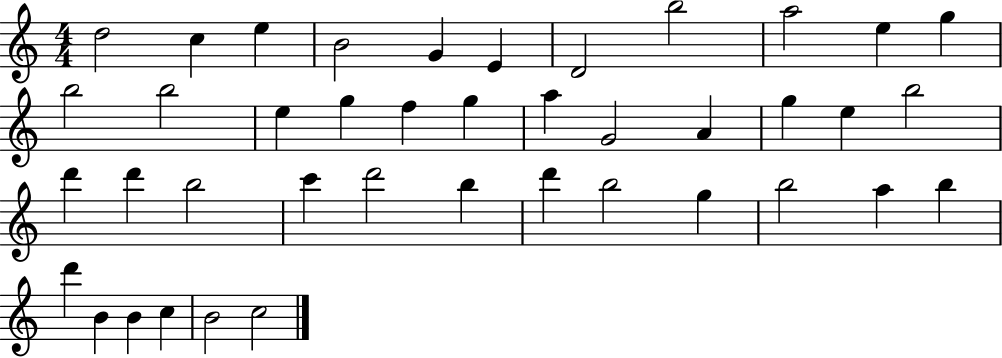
{
  \clef treble
  \numericTimeSignature
  \time 4/4
  \key c \major
  d''2 c''4 e''4 | b'2 g'4 e'4 | d'2 b''2 | a''2 e''4 g''4 | \break b''2 b''2 | e''4 g''4 f''4 g''4 | a''4 g'2 a'4 | g''4 e''4 b''2 | \break d'''4 d'''4 b''2 | c'''4 d'''2 b''4 | d'''4 b''2 g''4 | b''2 a''4 b''4 | \break d'''4 b'4 b'4 c''4 | b'2 c''2 | \bar "|."
}